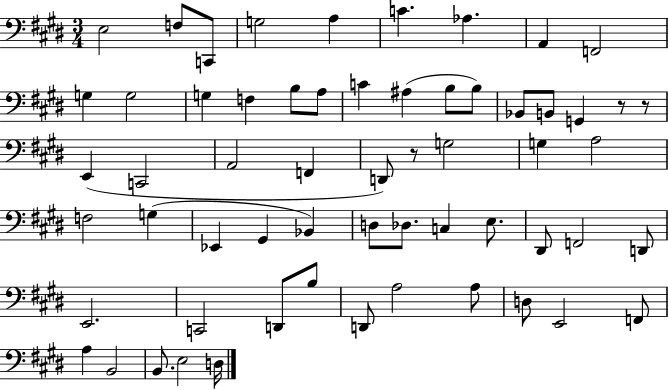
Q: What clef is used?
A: bass